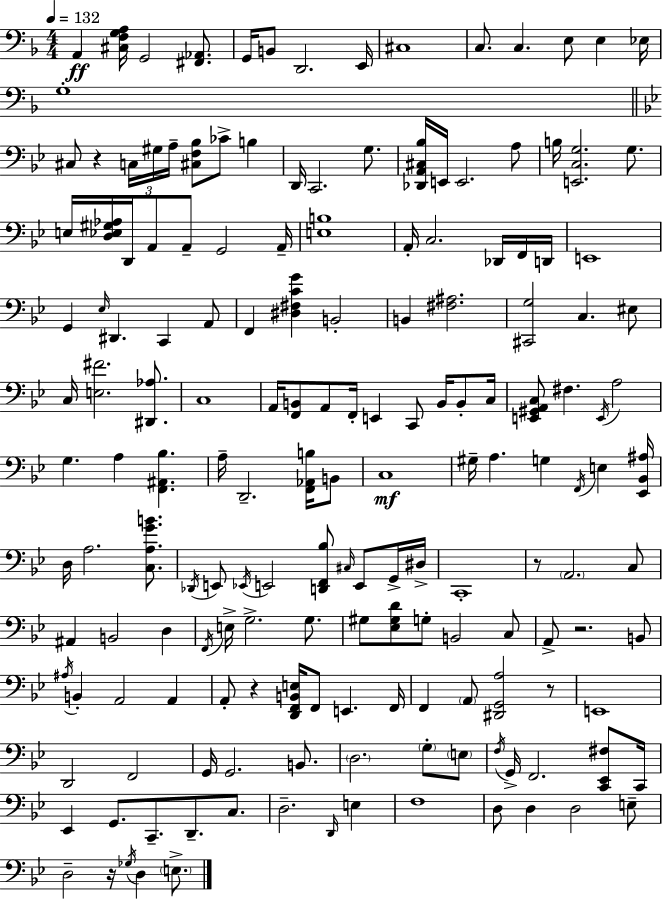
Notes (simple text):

A2/q [C#3,F3,G3,A3]/s G2/h [F#2,Ab2]/e. G2/s B2/e D2/h. E2/s C#3/w C3/e. C3/q. E3/e E3/q Eb3/s G3/w C#3/e R/q 3(C3/s G#3/s A3/s) [C#3,F3,Bb3]/e Cb4/e B3/q D2/s C2/h. G3/e. [Db2,A2,C#3,Bb3]/s E2/s E2/h. A3/e B3/s [E2,C3,G3]/h. G3/e. E3/s [D3,Eb3,G#3,Ab3]/s D2/s A2/e A2/e G2/h A2/s [E3,B3]/w A2/s C3/h. Db2/s F2/s D2/s E2/w G2/q {Eb3/s} D#2/q. C2/q A2/e F2/q [D#3,F#3,C4,G4]/q B2/h B2/q [F#3,A#3]/h. [C#2,G3]/h C3/q. E#3/e C3/s [E3,F#4]/h. [D#2,Ab3]/e. C3/w A2/s [F2,B2]/e A2/e F2/s E2/q C2/e B2/s B2/e C3/s [E2,G#2,A2,C3]/e F#3/q. {E2/s} A3/h G3/q. A3/q [F2,A#2,Bb3]/q. A3/s D2/h. [F2,Ab2,B3]/s B2/e C3/w G#3/s A3/q. G3/q {F2/s} E3/q [Eb2,Bb2,A#3]/s D3/s A3/h. [C3,A3,G4,B4]/e. {Db2/s} E2/e {Eb2/s} E2/h [D2,F2,Bb3]/e {C#3/s} E2/e G2/s D#3/s C2/w R/e A2/h. C3/e A#2/q B2/h D3/q {F2/s} E3/s G3/h. G3/e. G#3/e [Eb3,G#3,D4]/e G3/e B2/h C3/e A2/e R/h. B2/e {A#3/s} B2/q A2/h A2/q A2/e R/q [D2,F2,B2,E3]/s F2/e E2/q. F2/s F2/q A2/e [D#2,G2,A3]/h R/e E2/w D2/h F2/h G2/s G2/h. B2/e. D3/h. G3/e E3/e {F3/s} G2/s F2/h. [C2,Eb2,F#3]/e C2/s Eb2/q G2/e. C2/e. D2/e. C3/e. D3/h. {D2/s} E3/q F3/w D3/e D3/q D3/h E3/e D3/h R/s {Gb3/s} D3/q E3/e.